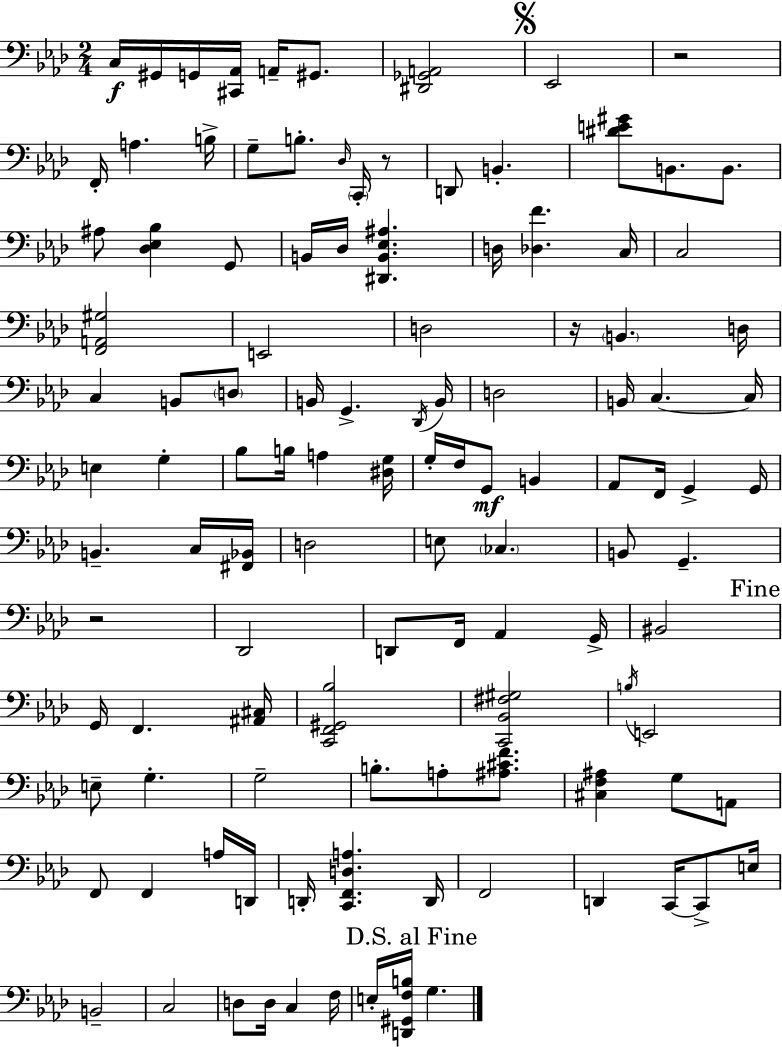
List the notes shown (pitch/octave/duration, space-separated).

C3/s G#2/s G2/s [C#2,Ab2]/s A2/s G#2/e. [D#2,Gb2,A2]/h Eb2/h R/h F2/s A3/q. B3/s G3/e B3/e. {Db3/s} C2/s R/e D2/e B2/q. [D#4,E4,G#4]/e B2/e. B2/e. A#3/e [Db3,Eb3,Bb3]/q G2/e B2/s Db3/s [D#2,B2,Eb3,A#3]/q. D3/s [Db3,F4]/q. C3/s C3/h [F2,A2,G#3]/h E2/h D3/h R/s B2/q. D3/s C3/q B2/e D3/e B2/s G2/q. {Db2/s} B2/s D3/h B2/s C3/q. C3/s E3/q G3/q Bb3/e B3/s A3/q [D#3,G3]/s G3/s F3/s G2/e B2/q Ab2/e F2/s G2/q G2/s B2/q. C3/s [F#2,Bb2]/s D3/h E3/e Cb3/q. B2/e G2/q. R/h Db2/h D2/e F2/s Ab2/q G2/s B#2/h G2/s F2/q. [A#2,C#3]/s [C2,F2,G#2,Bb3]/h [C2,Bb2,F#3,G#3]/h {B3/s} E2/h E3/e G3/q. G3/h B3/e. A3/e [A#3,C#4,F4]/e. [C#3,F3,A#3]/q G3/e A2/e F2/e F2/q A3/s D2/s D2/s [C2,F2,D3,A3]/q. D2/s F2/h D2/q C2/s C2/e E3/s B2/h C3/h D3/e D3/s C3/q F3/s E3/s [D2,G#2,F3,B3]/s G3/q.